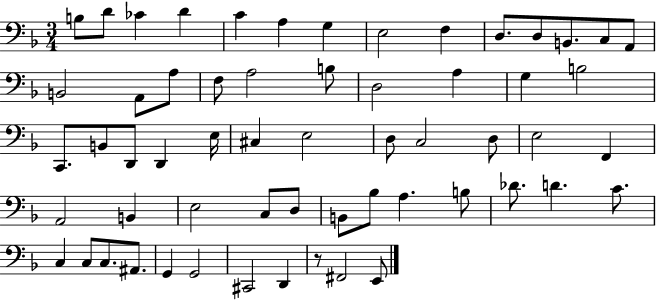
X:1
T:
M:3/4
L:1/8
K:F clef=bass
=B, D _C2 D2 | C2 A,2 G,2 | E,4 F,2 | D,3/2 D, =B,,3/2 C, A,, |
=B,,4 A,, A, | F, A,4 =B, | D,4 A,2 | G,2 =B,4 |
C,,3/2 =B,, D,, D,,2 E,/2 | ^C,2 E,4 | D, C,4 D, | E,4 F,,2 |
A,,4 =B,,2 | E,4 C, D, | =B,, _B, A,3 =B, | _D3/2 =D3 C3/2 |
C,2 C, C,3/2 ^A,,3/2 | G,,2 G,,4 | ^C,,4 D,,2 | z ^F,,4 E,, |]